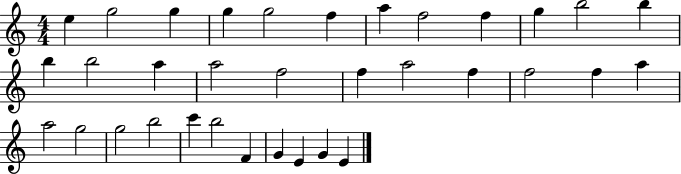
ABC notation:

X:1
T:
M:4/4
L:1/8
K:C
e2 g4 g2 | g2 g4 f2 | a2 f4 f2 | g2 b4 b2 |
b2 b4 a2 | a4 f4 | f2 a4 f2 | f4 f2 a2 |
a4 g4 | g4 b4 | c'2 b4 F2 | G2 E2 G2 E2 |]